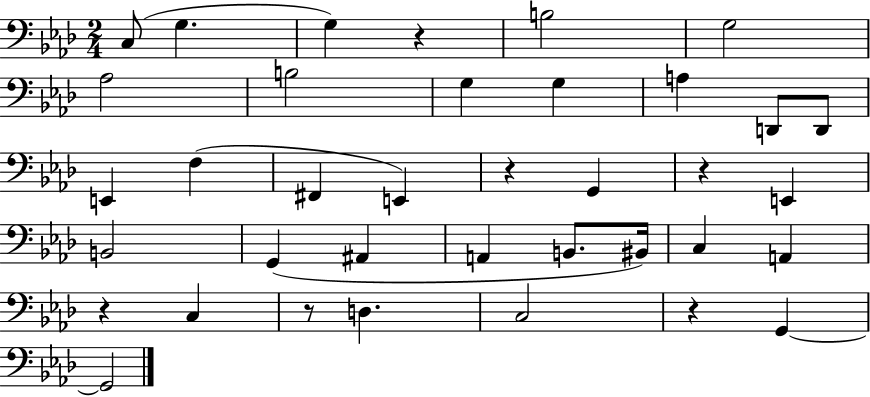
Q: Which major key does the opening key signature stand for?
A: Ab major